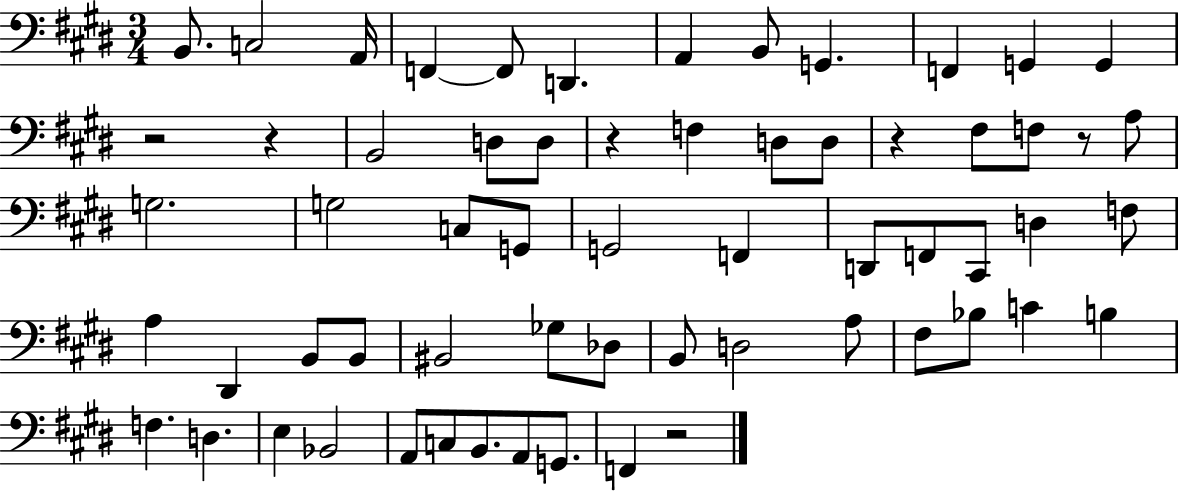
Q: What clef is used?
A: bass